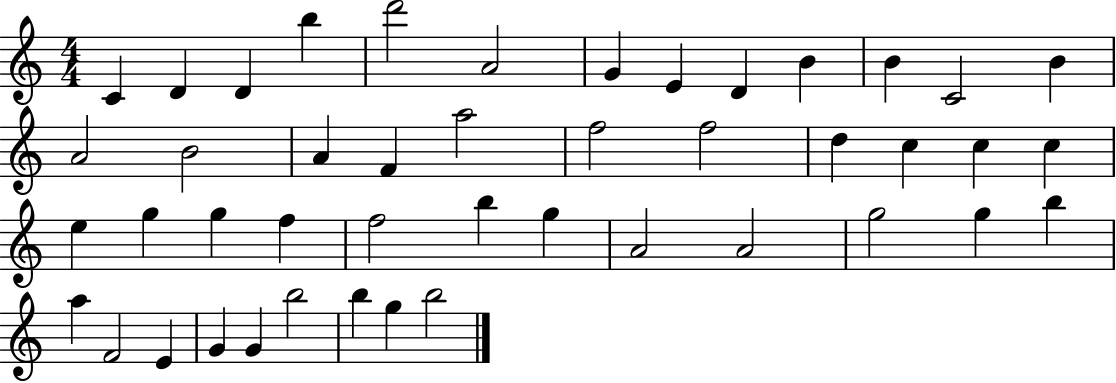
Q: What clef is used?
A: treble